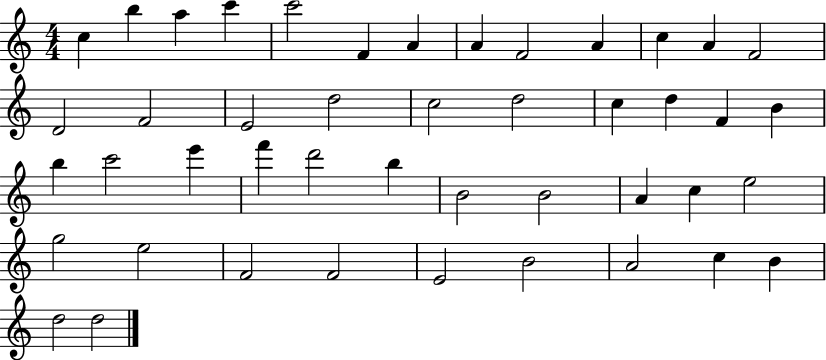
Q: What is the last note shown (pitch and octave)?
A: D5